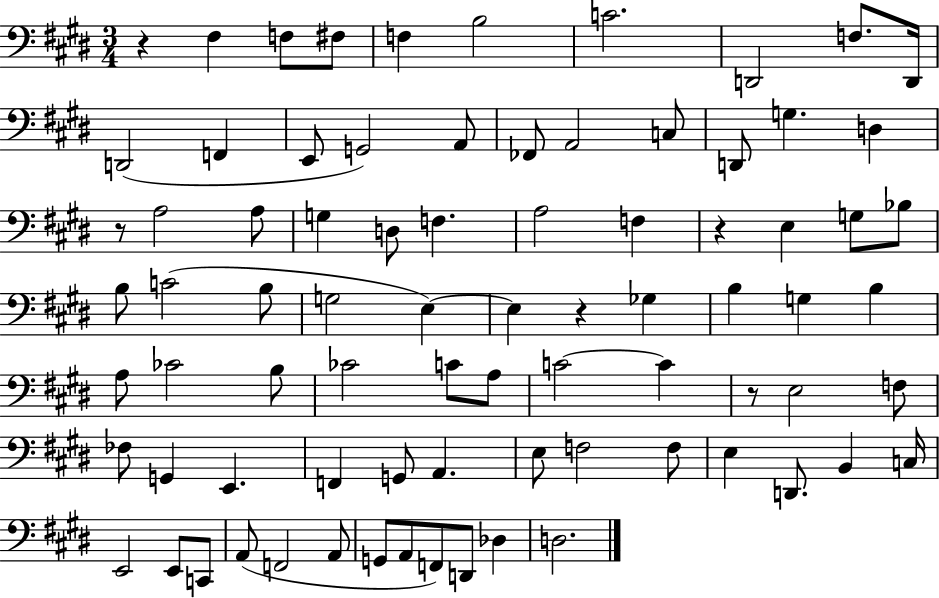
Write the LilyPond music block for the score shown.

{
  \clef bass
  \numericTimeSignature
  \time 3/4
  \key e \major
  r4 fis4 f8 fis8 | f4 b2 | c'2. | d,2 f8. d,16 | \break d,2( f,4 | e,8 g,2) a,8 | fes,8 a,2 c8 | d,8 g4. d4 | \break r8 a2 a8 | g4 d8 f4. | a2 f4 | r4 e4 g8 bes8 | \break b8 c'2( b8 | g2 e4~) | e4 r4 ges4 | b4 g4 b4 | \break a8 ces'2 b8 | ces'2 c'8 a8 | c'2~ c'4 | r8 e2 f8 | \break fes8 g,4 e,4. | f,4 g,8 a,4. | e8 f2 f8 | e4 d,8. b,4 c16 | \break e,2 e,8 c,8 | a,8( f,2 a,8 | g,8 a,8 f,8) d,8 des4 | d2. | \break \bar "|."
}